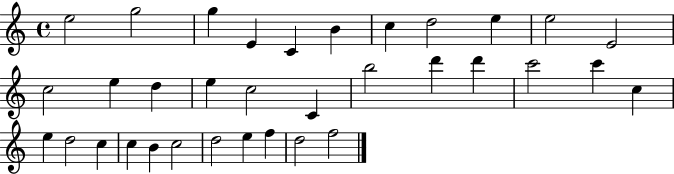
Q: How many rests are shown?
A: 0